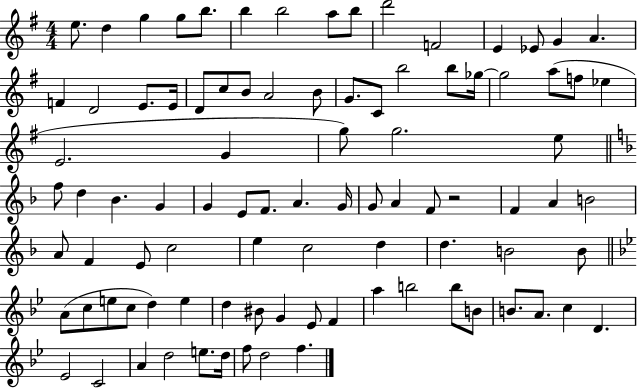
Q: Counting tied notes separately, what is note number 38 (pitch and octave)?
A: E5